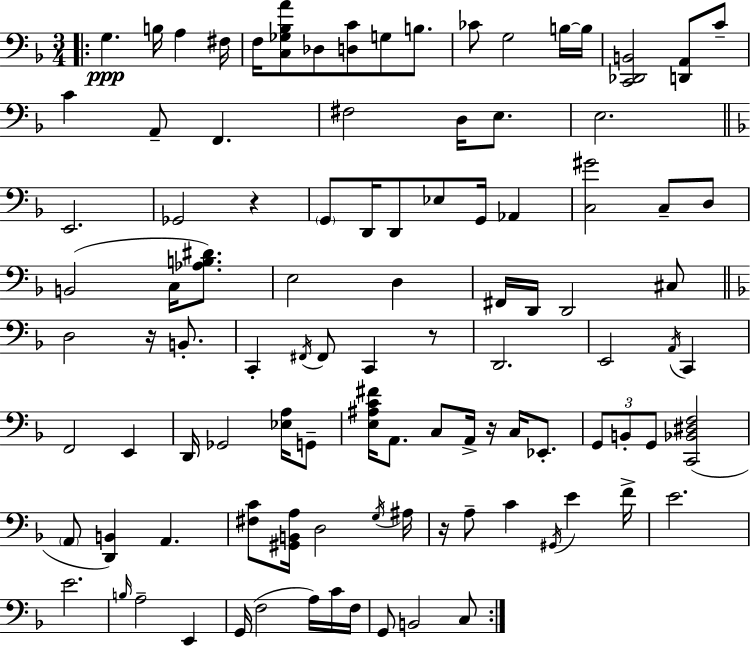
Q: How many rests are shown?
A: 5